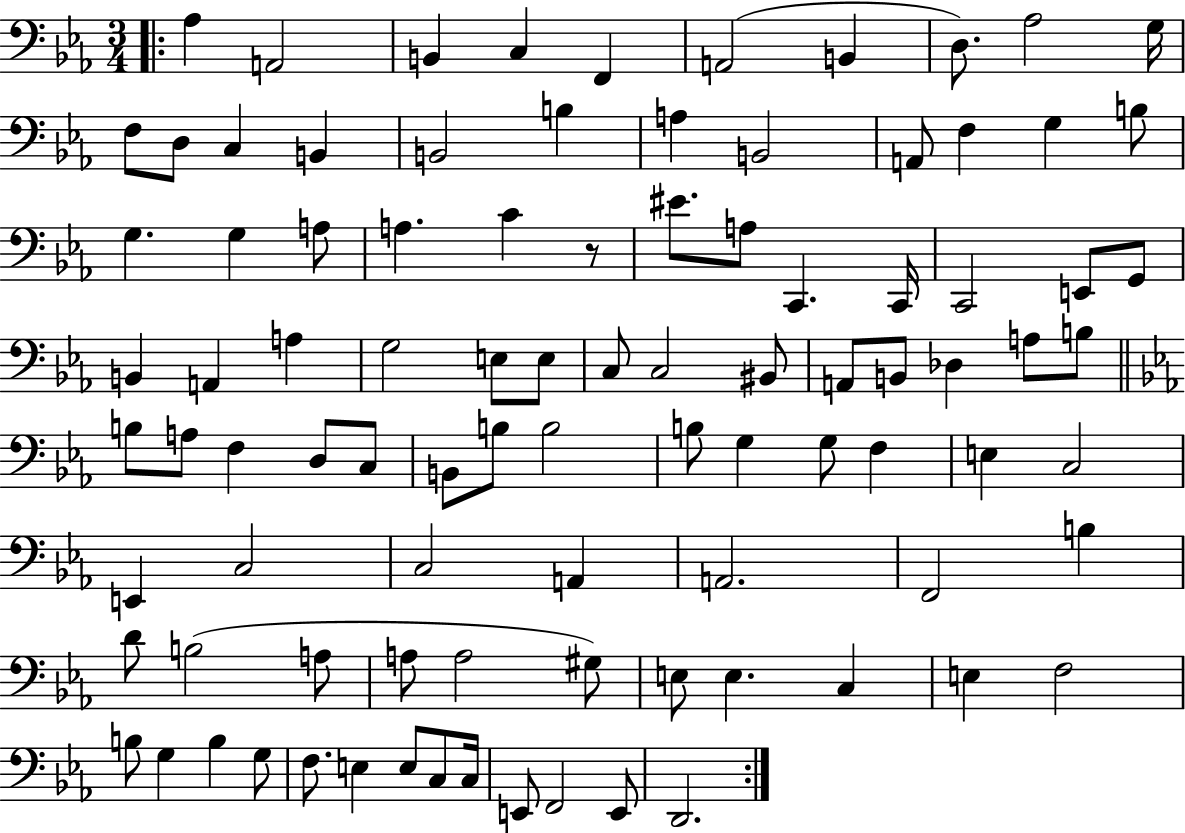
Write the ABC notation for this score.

X:1
T:
M:3/4
L:1/8
K:Eb clef=bass
|: A,2 =A,,4 | =B,,2 C,2 F,,2 | (=A,,4 =B,,2 | D,3/2) A,4 G,/2 |
F, D, C,2 =B,,2 | =B,,4 =B,2 | =A,2 =B,,4 | =A,, F,2 G,2 =B, |
G,3 G,2 =A, | =A,3 C2 z | ^E3/2 =A, C,,3 C,,/2 | C,,4 =E,, G,, |
=B,,2 =A,,2 =A,2 | G,4 =E, =E, | C, C,4 ^B,, | =A,, =B,, _D,2 =A, =B, ||
K:Cm clef=bass
=B, =A, F,2 D, C, | =B,, =B, =B,4 | =B, G,2 G, F,2 | =E,2 C,4 |
=E,,2 C,4 | C,4 =A,,2 | =A,,6 | F,,4 =B,2 |
D (=B,4 =A, | =A, =A,4 ^G,) | =E, =E,3 C,2 | =E,2 F,4 |
=B, G,2 =B,2 G, | F,3/2 =E,2 =E, C, C,/2 | =E,, F,,4 =E,, | D,,6 :|